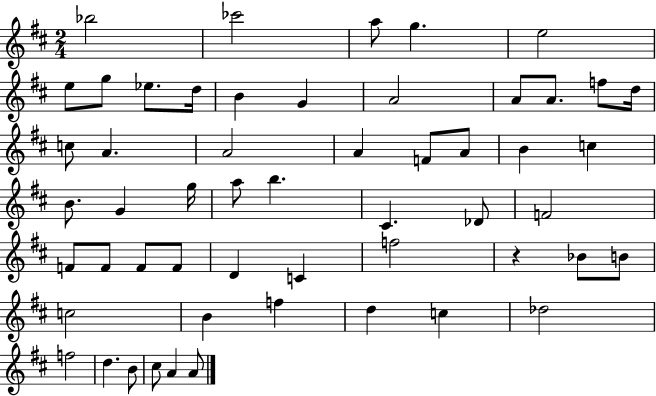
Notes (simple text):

Bb5/h Cb6/h A5/e G5/q. E5/h E5/e G5/e Eb5/e. D5/s B4/q G4/q A4/h A4/e A4/e. F5/e D5/s C5/e A4/q. A4/h A4/q F4/e A4/e B4/q C5/q B4/e. G4/q G5/s A5/e B5/q. C#4/q. Db4/e F4/h F4/e F4/e F4/e F4/e D4/q C4/q F5/h R/q Bb4/e B4/e C5/h B4/q F5/q D5/q C5/q Db5/h F5/h D5/q. B4/e C#5/e A4/q A4/e